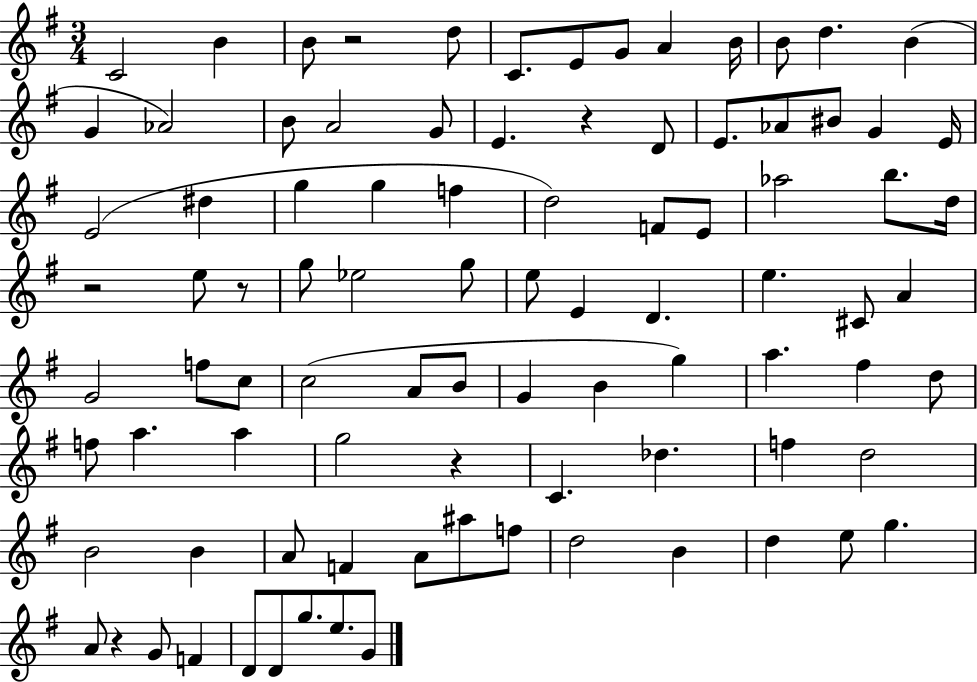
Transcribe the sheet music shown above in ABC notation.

X:1
T:
M:3/4
L:1/8
K:G
C4 B2 | B z4 d | C3/2 E G A2 B/2 | B d3 (B2 |
G2 _A4) | B A4 G | E3 z2 D | E3/2 _A ^B G2 E/2 |
(E4 ^d2 | g2 g2 =f2 | d4) =F E | _a4 b3/2 d/2 |
z4 e z | g _e4 g | e E2 D3 | e3 ^C A2 |
G4 =f c | (c4 A B | G2 B2 g2) | a3 f2 d |
=f a3 a2 | g4 z2 | C3 _d3 | =f2 d4 |
B4 B2 | A =F2 A ^a =f | d4 B2 | d2 e g3 |
A z2 G =F2 | D D g3/2 e3/2 G |]